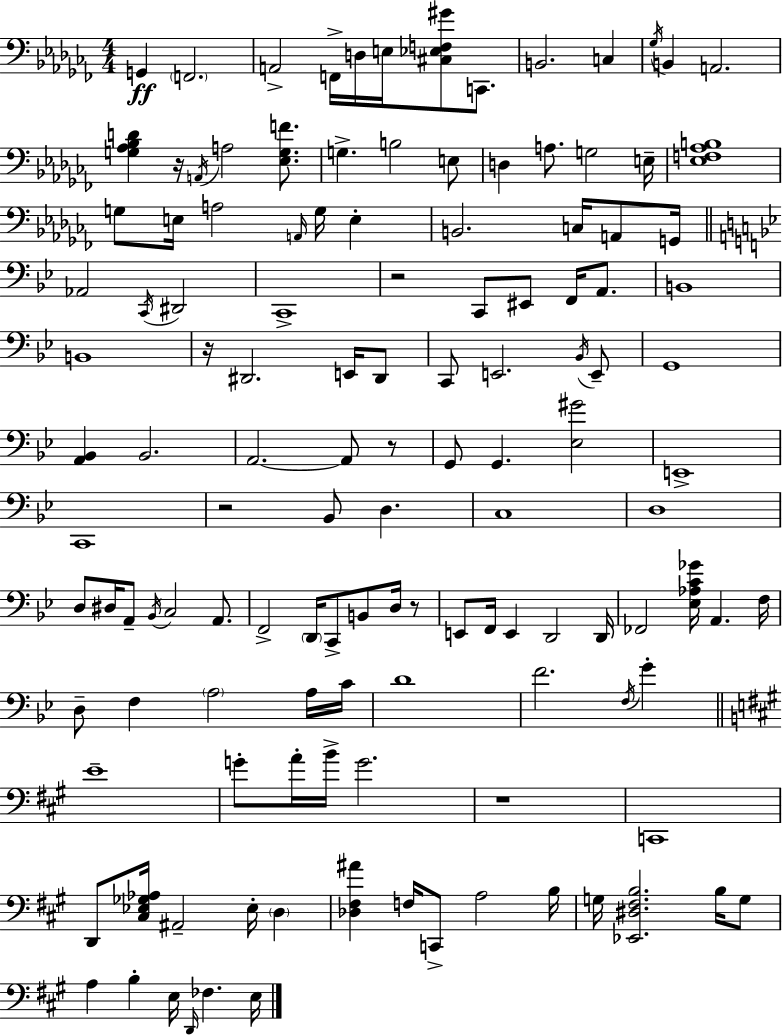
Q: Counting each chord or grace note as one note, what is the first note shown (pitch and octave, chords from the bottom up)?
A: G2